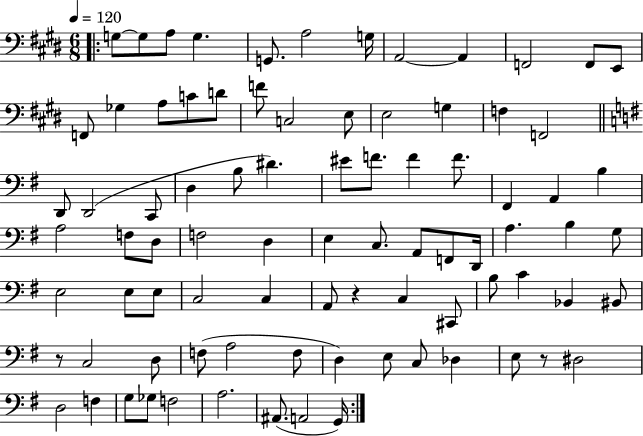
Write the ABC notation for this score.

X:1
T:
M:6/8
L:1/8
Q:1/4=120
K:E clef=bass
|: =G,- =G, A, =G,3 | =G,,3/2 A,4 =G,/2 | A,,4- A,,2 | =F,,4 =F,, E,, |
=F,, _G,2 A, =C =D | =F =C,4 E, | E,4 =G,2 | =F,2 =F,,4 ||
K:Em clef=bass
D,, (D,,4 C,, | D,2 B, ^D3) | ^E =F3/2 =F2 =F3/2 | F,,2 A,,2 B,2 |
A,4 =F, D, | =F,4 D,2 | E,2 C,3/2 A,, =F,, D,,/2 | A,3 B,2 G, |
E,4 E, E, | C,4 C,2 | A,, z2 C,2 ^C,, | B, C2 _B,,2 ^B,, |
z C,4 D, | (=F, A,4 =F, | D,2) E, C, _D,2 | E, z ^D,4 |
D,4 =F,2 | G, _G, =F,4 | A,6 | (^A,,3/2 =A,,4 G,,/2) :|